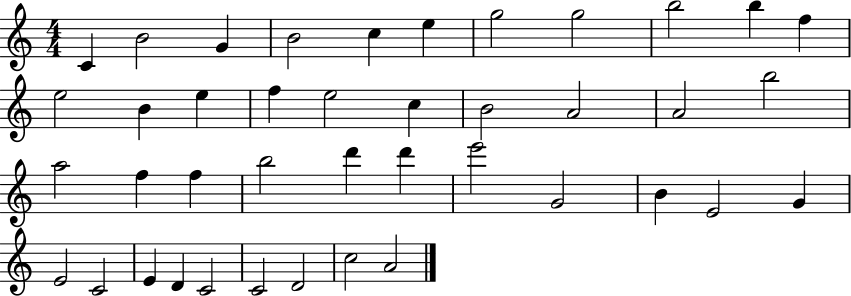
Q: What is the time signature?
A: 4/4